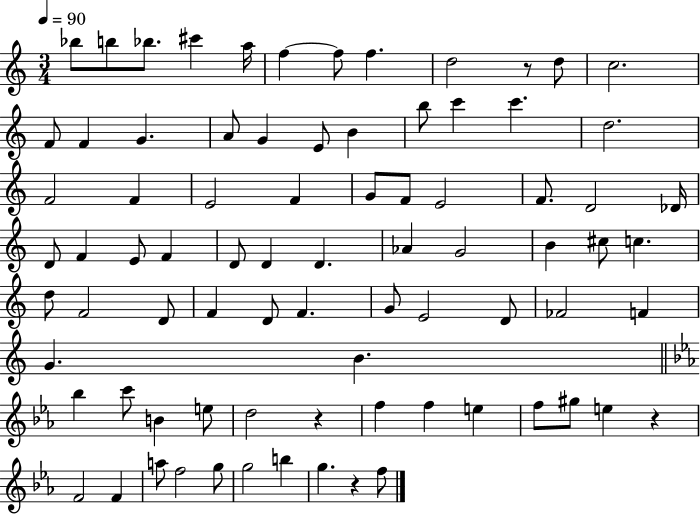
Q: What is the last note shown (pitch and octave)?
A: F5